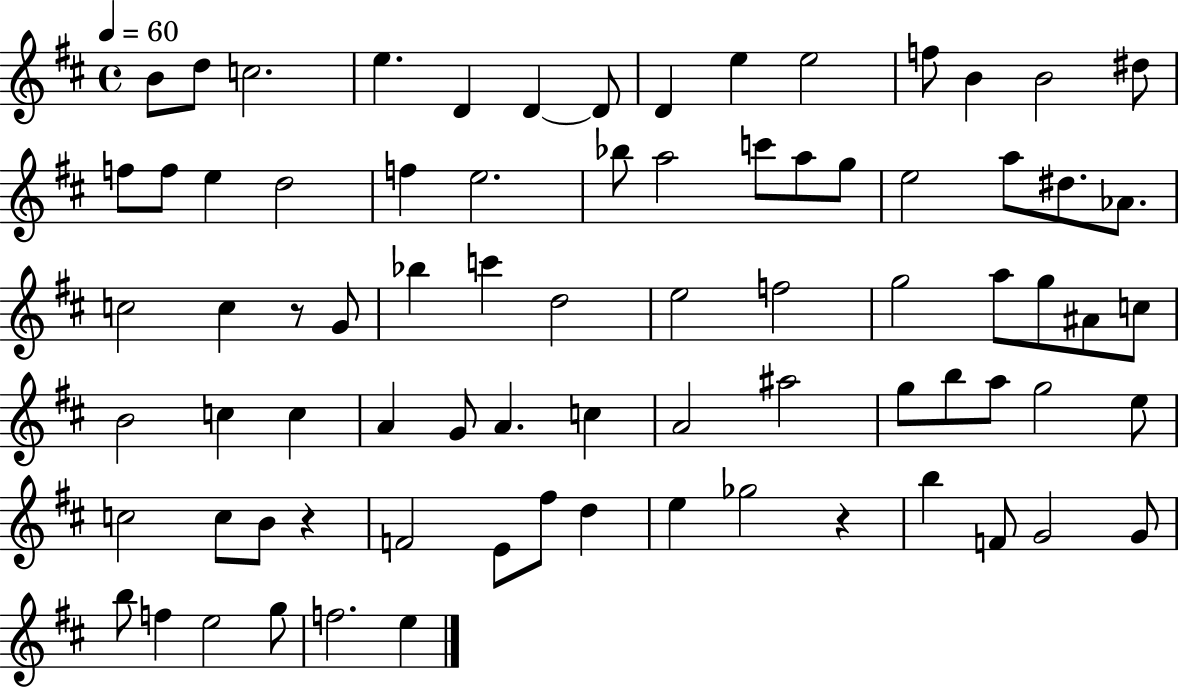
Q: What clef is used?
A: treble